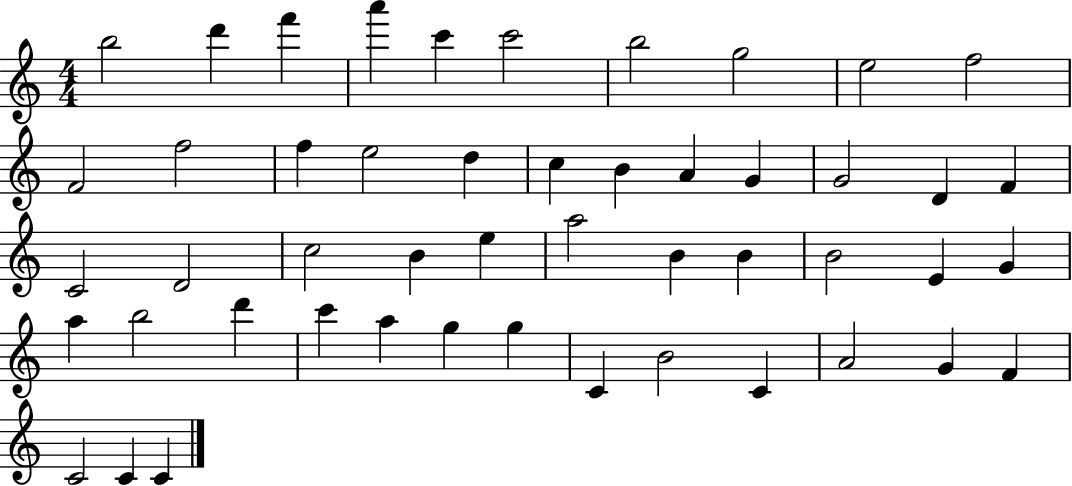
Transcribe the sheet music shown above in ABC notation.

X:1
T:
M:4/4
L:1/8
K:C
b4 d'2 f'2 | a'2 c'2 c'4 | b4 g4 | e4 f4 |
F4 f4 | f2 e4 d2 | c2 B2 A2 G2 | G4 D2 F2 |
C4 D4 | c4 B2 e2 | a4 B2 B2 | B4 E2 G2 |
a2 b4 d'2 | c'2 a2 g2 g2 | C2 B4 C2 | A4 G2 F2 |
C4 C2 C2 |]